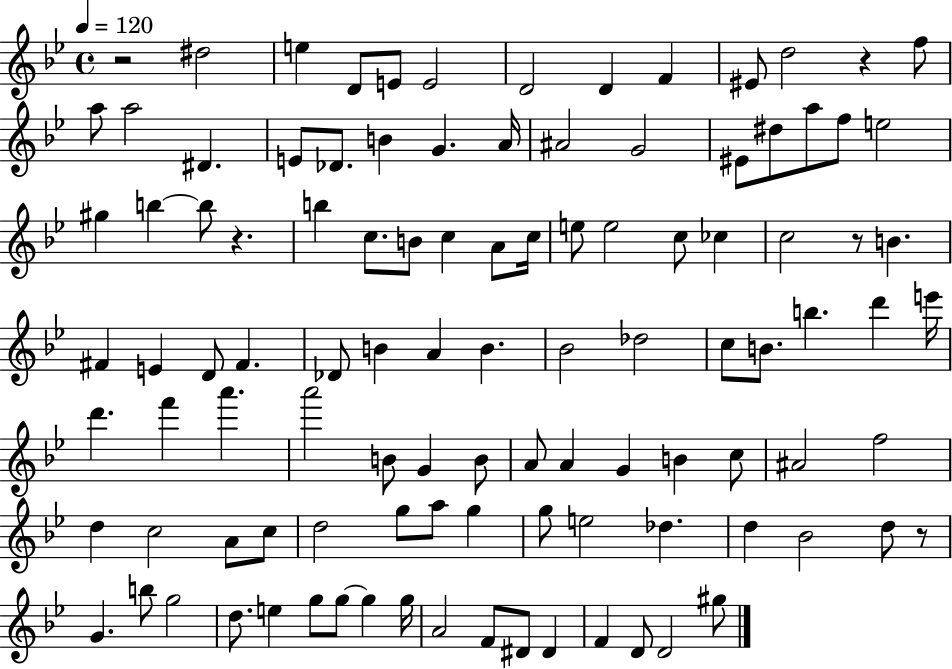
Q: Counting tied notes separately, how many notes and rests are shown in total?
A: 106